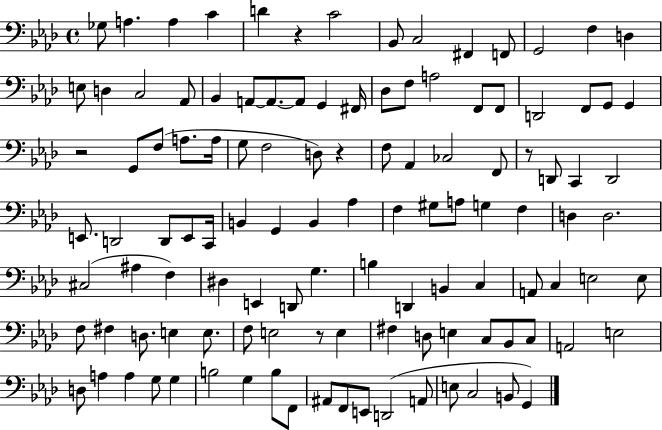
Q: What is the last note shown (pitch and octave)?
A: G2